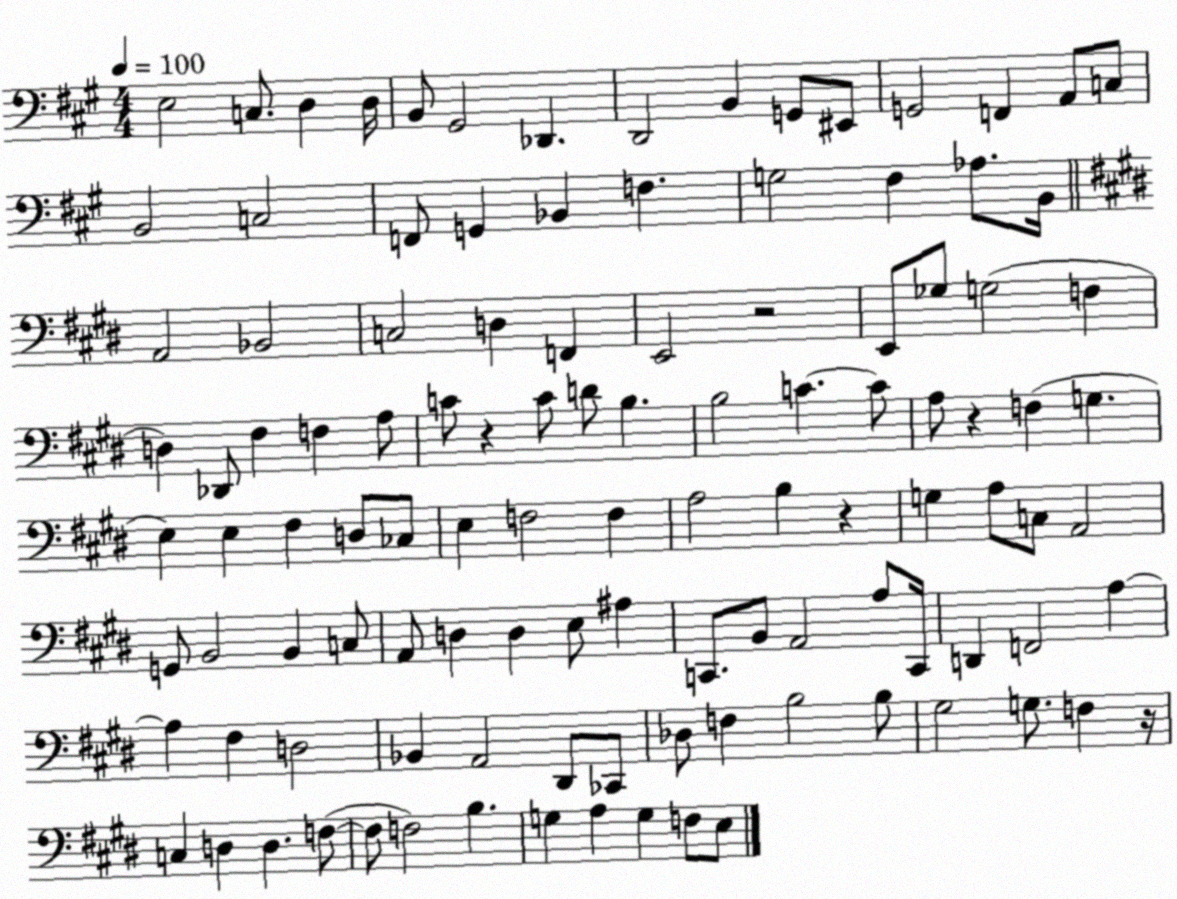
X:1
T:
M:4/4
L:1/8
Q:1/4=100
K:A clef=bass
E,4 =C,3/2 D,2 D,/2 | B,, G,,4 _D,,3 | D,,4 B,,2 =G,, ^E,, | =G,,4 =F,,2 A,, =C, |
B,,4 =C,4 | =F,, =G,,2 _B,,2 =F,3 | =G,4 F,2 _A,3/2 B,,/2 ||
K:E clef=bass
A,,4 _B,,4 | =C,4 =D,2 =F,,2 | E,,4 z4 | E,, _G, (=G,4 =F,2 |
=D,2) _D,, F,2 =F,2 A, | =C z2 =C =D B,3 | B,4 =C3- =C | A, z2 (=F,2 =G,3 |
E,2) E,2 F,2 =D, _C, | E,2 =F,4 =F,2 | A,4 B,2 z2 | =G,2 A, =C, A,,4 |
=G,, B,,4 B,,2 =C, | A,, =D,2 =D,2 E, ^A,2 | =C,,3/2 B,, A,,4 A, =C,,/2 | =D,,2 =F,,4 A,2- |
A,2 F,2 =D,4 | _B,,2 A,,4 D,, _C,, | _D, =F,2 B,4 B, | G,4 =G,3/2 =F,2 z/2 |
=C,2 =D,2 =D,3 (=F,- | =F, =F,4) B,3 | =G,2 A,2 =G,2 =F, E, |]